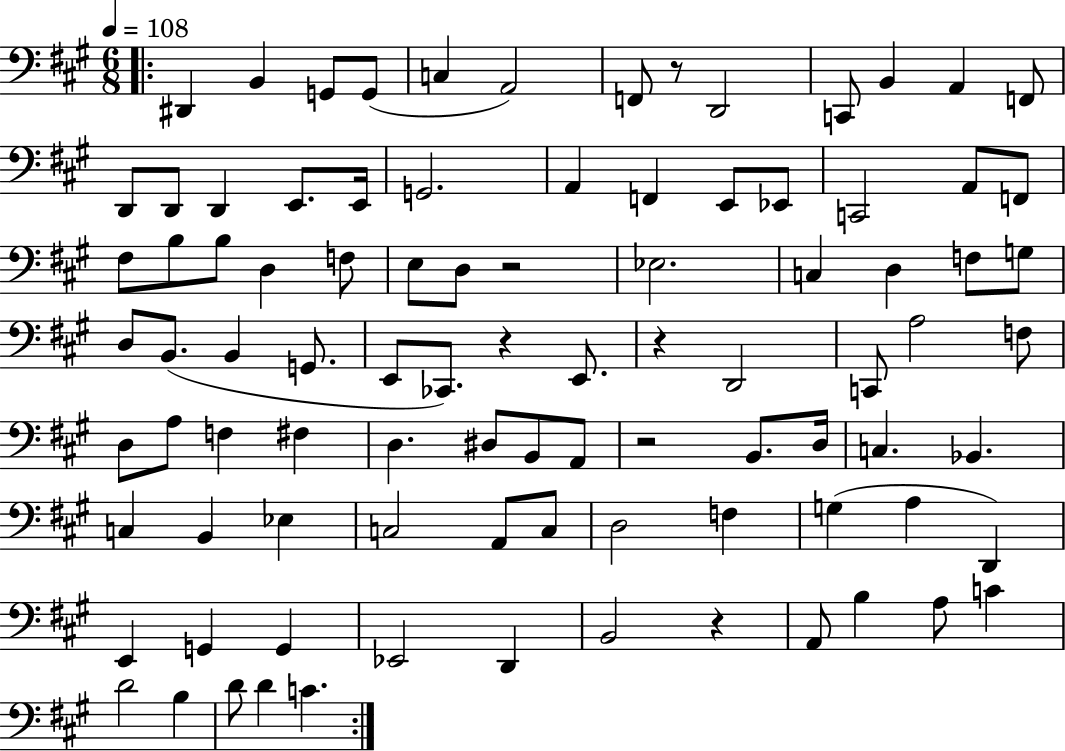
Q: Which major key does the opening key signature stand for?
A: A major